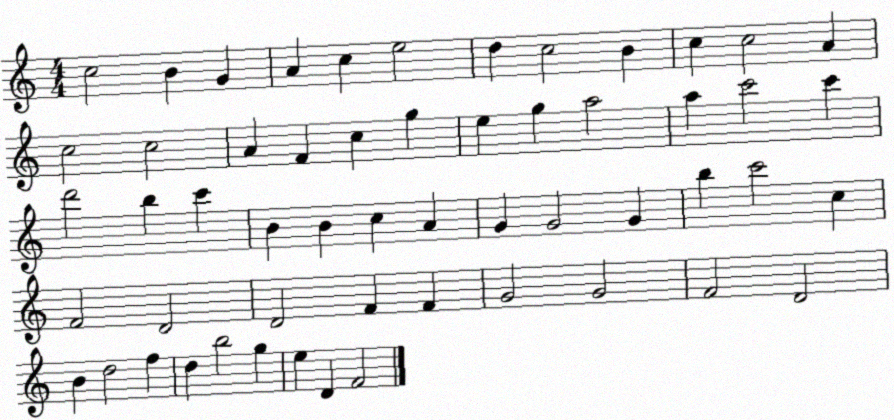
X:1
T:
M:4/4
L:1/8
K:C
c4 B2 G2 | A2 c2 e4 | d2 c4 B2 | c2 c4 A2 |
c4 c4 | A2 F2 c2 g2 | e2 g2 a4 | a2 c'4 c'2 |
d'4 b2 c'2 | B2 B2 c2 A2 | G2 G4 G2 | b2 c'4 c2 |
F4 D4 | D4 F2 F2 | G4 G4 | F4 D4 |
B2 d4 f2 | d2 b4 g2 | e2 D2 F4 |]